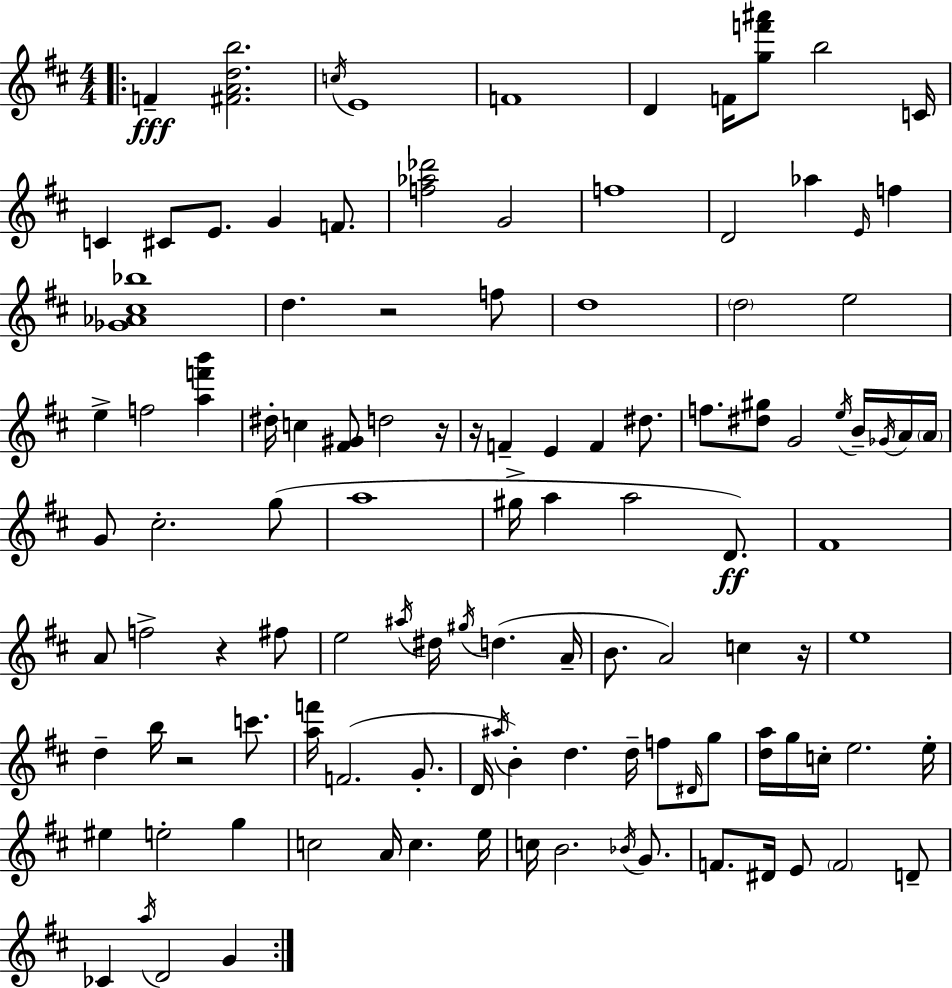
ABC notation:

X:1
T:
M:4/4
L:1/8
K:D
|: !fff!!tenuto!=F2 [^FAdb]6 | {/=c/2} E8 | =F8 | D2 =F/2 [g=f'^a'] b4 =C/2 |
=C2 ^C E3/2 G2 =F3/2 | [=f_a_d']4 G4 | =f8 | D4 _a2 {E/2} =f2 |
[_G_Ac_b]8 | d3 z4 =f | d8 | d4 e4 |
!accent!e2 =f4 [a=f'b']2 | .^d/2 =c2 [F^G] =d4 z/2 | z/2 !tenuto!=F2 E2 =F2 ^d3/2 | =f3/2 [^d^g] =G4 {/e/2} !tenuto!B/2 {/_G/2} A/2 A/2 |
G .c6 (g | a8 | !accent!^g/2 a2 a4 !ff!D3/2) | F8 |
A !accent!=f4 z2 ^f | e4 {/^a/2} ^d/2 {/^g/2} (=d3 !tenuto!=A/2 | B3/2 A4) =c2 z/2 | e8 |
!tenuto!d2 b/2 z4 =c'3/2 | [a=f']/2 (=F6 .G3/2 | D/2 {/^a/2} .B2) d3 !tenuto!d/2 =f {^D/2} g | [da]/2 g/2 .=c/2 e6 .e/2 |
^e2 .=e4 g2 | =c4 A/2 =c3 e/2 | =c/2 B6 {/_B/2} G3/2 | =F3/2 ^D/2 E =F4 !tenuto!=D |
_C2 {/a/2} D4 G2 :|